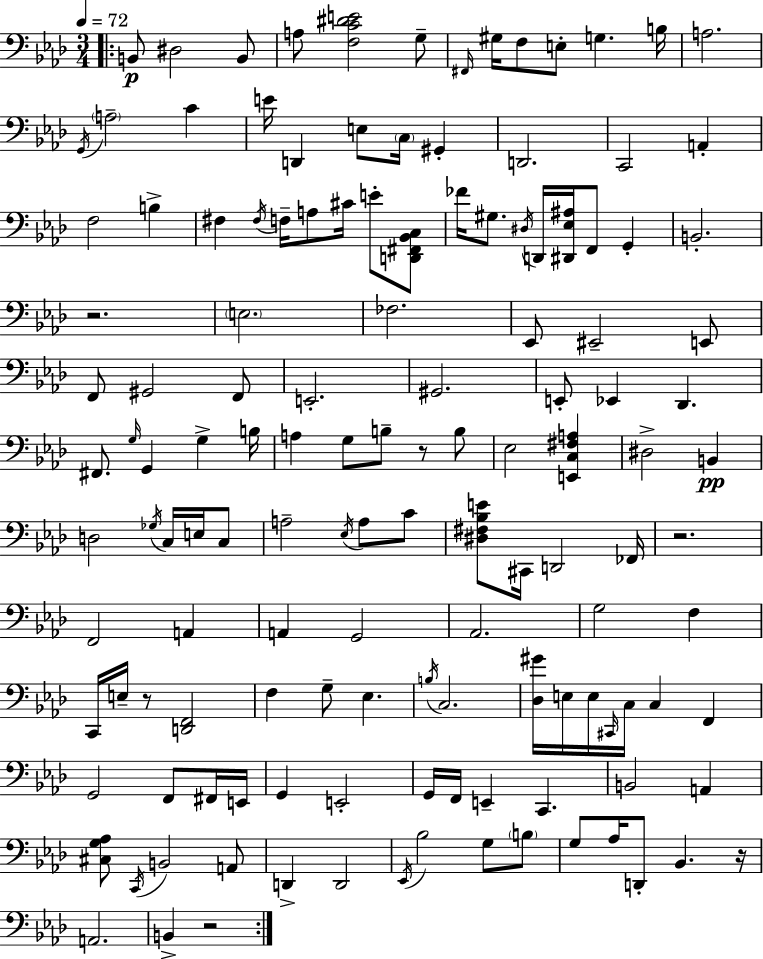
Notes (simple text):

B2/e D#3/h B2/e A3/e [F3,C4,D#4,E4]/h G3/e {F#2/s} G#3/s F3/e E3/e G3/q. B3/s A3/h. {G2/s} A3/h C4/q E4/s D2/q E3/e C3/s G#2/q D2/h. C2/h A2/q F3/h B3/q F#3/q {F#3/s} F3/s A3/e C#4/s E4/e [D2,F#2,Bb2,C3]/e Fb4/s G#3/e. {D#3/s} D2/s [D#2,Eb3,A#3]/s F2/e G2/q B2/h. R/h. E3/h. Fb3/h. Eb2/e E#2/h E2/e F2/e G#2/h F2/e E2/h. G#2/h. E2/e Eb2/q Db2/q. F#2/e. {G3/s} G2/q G3/q B3/s A3/q G3/e B3/e R/e B3/e Eb3/h [E2,C3,F#3,A3]/q D#3/h B2/q D3/h {Gb3/s} C3/s E3/s C3/e A3/h {Eb3/s} A3/e C4/e [D#3,F#3,Bb3,E4]/e C#2/s D2/h Fb2/s R/h. F2/h A2/q A2/q G2/h Ab2/h. G3/h F3/q C2/s E3/s R/e [D2,F2]/h F3/q G3/e Eb3/q. {B3/s} C3/h. [Db3,G#4]/s E3/s E3/s {C#2/s} C3/s C3/q F2/q G2/h F2/e F#2/s E2/s G2/q E2/h G2/s F2/s E2/q C2/q. B2/h A2/q [C#3,G3,Ab3]/e {C2/s} B2/h A2/e D2/q D2/h {Eb2/s} Bb3/h G3/e B3/e G3/e Ab3/s D2/e Bb2/q. R/s A2/h. B2/q R/h